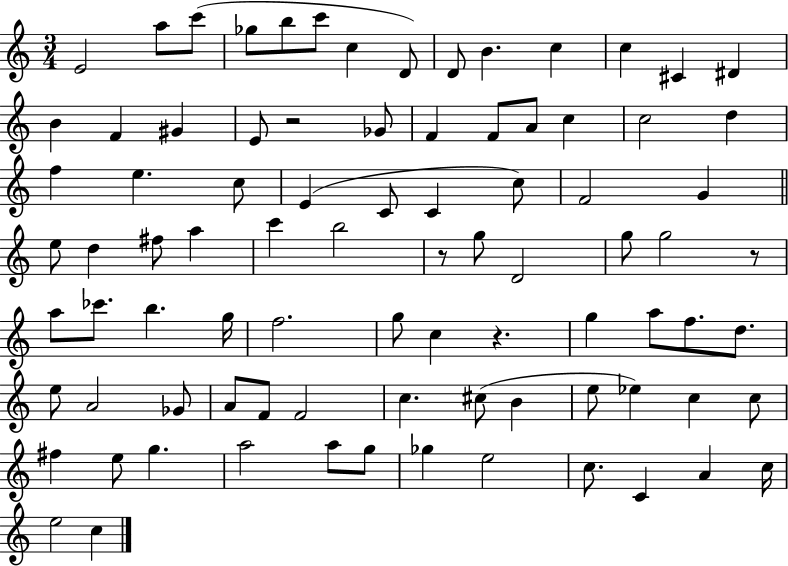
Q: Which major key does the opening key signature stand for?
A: C major